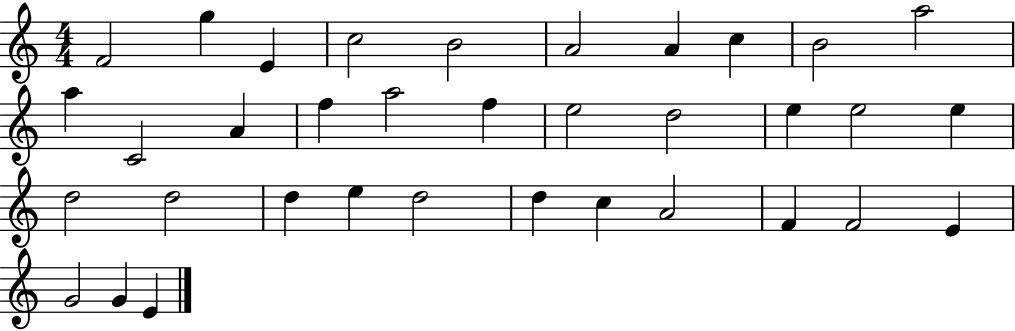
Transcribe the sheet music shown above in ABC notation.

X:1
T:
M:4/4
L:1/8
K:C
F4 g2 E2 | c4 B4 | A4 A2 c2 | B4 a4 |
a2 C4 A2 | f2 a4 f2 | e4 d4 | e2 e4 e2 |
d4 d4 | d2 e2 d4 | d2 c2 A4 | F2 F4 E2 |
G4 G2 E2 |]